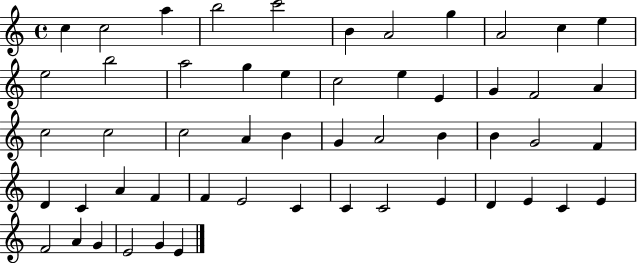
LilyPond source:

{
  \clef treble
  \time 4/4
  \defaultTimeSignature
  \key c \major
  c''4 c''2 a''4 | b''2 c'''2 | b'4 a'2 g''4 | a'2 c''4 e''4 | \break e''2 b''2 | a''2 g''4 e''4 | c''2 e''4 e'4 | g'4 f'2 a'4 | \break c''2 c''2 | c''2 a'4 b'4 | g'4 a'2 b'4 | b'4 g'2 f'4 | \break d'4 c'4 a'4 f'4 | f'4 e'2 c'4 | c'4 c'2 e'4 | d'4 e'4 c'4 e'4 | \break f'2 a'4 g'4 | e'2 g'4 e'4 | \bar "|."
}